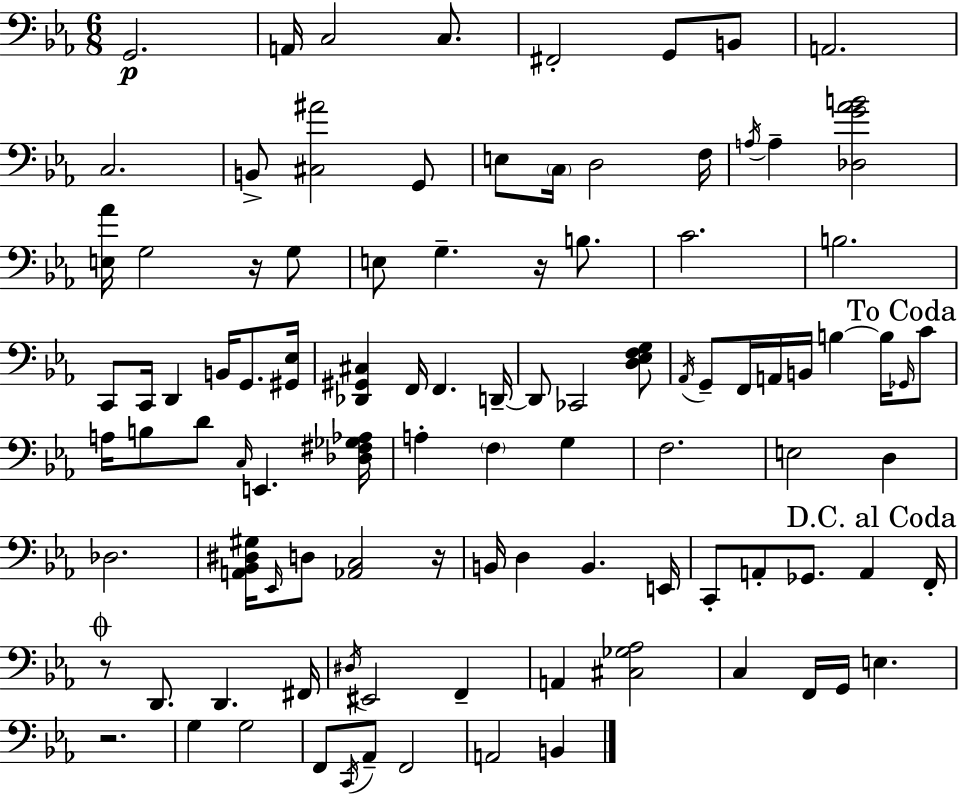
G2/h. A2/s C3/h C3/e. F#2/h G2/e B2/e A2/h. C3/h. B2/e [C#3,A#4]/h G2/e E3/e C3/s D3/h F3/s {A3/s} A3/q [Db3,G4,Ab4,B4]/h [E3,Ab4]/s G3/h R/s G3/e E3/e G3/q. R/s B3/e. C4/h. B3/h. C2/e C2/s D2/q B2/s G2/e. [G#2,Eb3]/s [Db2,G#2,C#3]/q F2/s F2/q. D2/s D2/e Cb2/h [D3,Eb3,F3,G3]/e {Ab2/s} G2/e F2/s A2/s B2/s B3/q B3/s {Gb2/s} C4/e A3/s B3/e D4/e {C3/s} E2/q. [Db3,F#3,Gb3,Ab3]/s A3/q F3/q G3/q F3/h. E3/h D3/q Db3/h. [A2,Bb2,D#3,G#3]/s {Eb2/s} D3/e [Ab2,C3]/h R/s B2/s D3/q B2/q. E2/s C2/e A2/e Gb2/e. A2/q F2/s R/e D2/e. D2/q. F#2/s {D#3/s} E#2/h F2/q A2/q [C#3,Gb3,Ab3]/h C3/q F2/s G2/s E3/q. R/h. G3/q G3/h F2/e {C2/s} Ab2/e F2/h A2/h B2/q